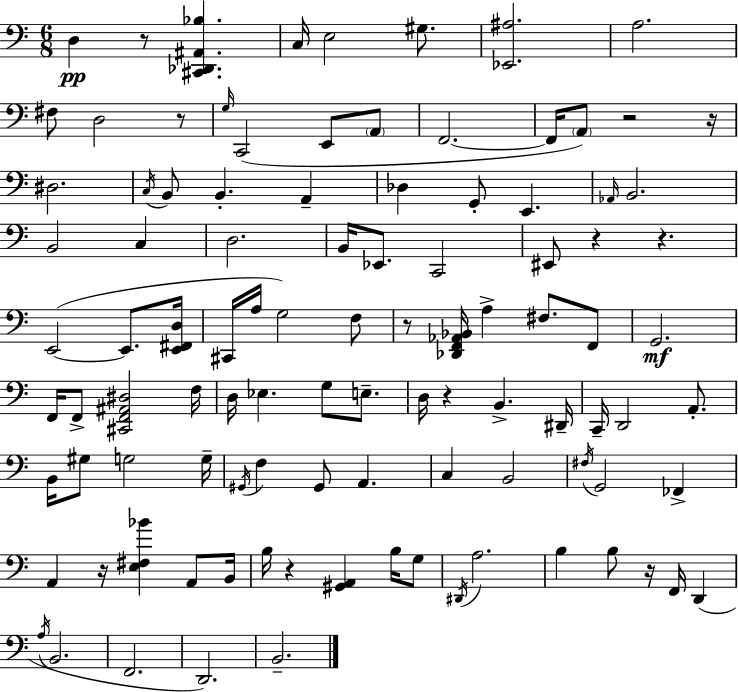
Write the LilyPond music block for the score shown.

{
  \clef bass
  \numericTimeSignature
  \time 6/8
  \key a \minor
  d4\pp r8 <cis, des, ais, bes>4. | c16 e2 gis8. | <ees, ais>2. | a2. | \break fis8 d2 r8 | \grace { g16 } c,2( e,8 \parenthesize a,8 | f,2.~ | f,16 \parenthesize a,8) r2 r16 | \break dis2. | \acciaccatura { c16 } b,8 b,4.-. a,4-- | des4 g,8-. e,4. | \grace { aes,16 } b,2. | \break b,2 c4 | d2. | b,16 ees,8. c,2 | eis,8 r4 r4. | \break e,2~( e,8. <e, fis, d>16 | cis,16 a16 g2) f8 | r8 <des, f, aes, bes,>16 a4-> fis8. f,8 | g,2.\mf | \break f,16 f,8-> <cis, f, ais, dis>2 f16 | d16 ees4. g8 e8.-- | d16 r4 b,4.-> dis,16-- | c,16-- d,2 a,8.-. | \break b,16 gis8 g2 g16-- | \acciaccatura { gis,16 } f4 gis,8 a,4. | c4 b,2 | \acciaccatura { fis16 } g,2 fes,4-> | \break a,4 r16 <e fis bes'>4 a,8 b,16 | b16 r4 <gis, a,>4 b16 g8 | \acciaccatura { dis,16 } a2. | b4 b8 r16 f,16 d,4( | \break \acciaccatura { a16 } b,2. | f,2. | d,2.) | b,2.-- | \break \bar "|."
}